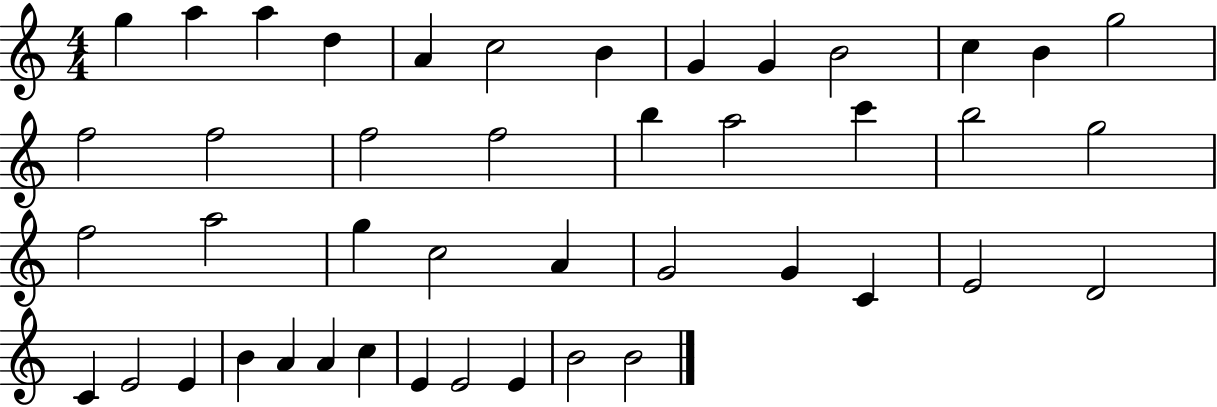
X:1
T:
M:4/4
L:1/8
K:C
g2 a2 a2 d2 | A2 c4 B2 | G2 G2 B4 | c2 B2 g4 |
f4 f4 | f4 f4 | b2 a4 c'2 | b4 g4 |
f4 a4 | g2 c4 A2 | G4 G2 C2 | E4 D4 |
C2 E4 E2 | B2 A2 A2 c2 | E2 E4 E2 | B4 B4 |]